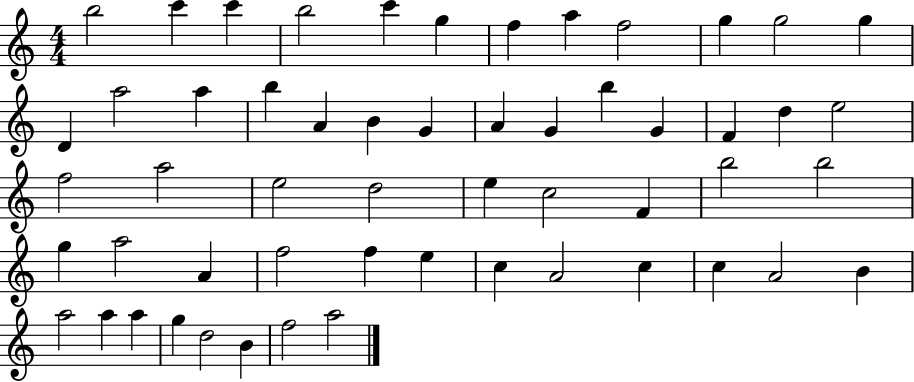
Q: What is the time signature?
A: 4/4